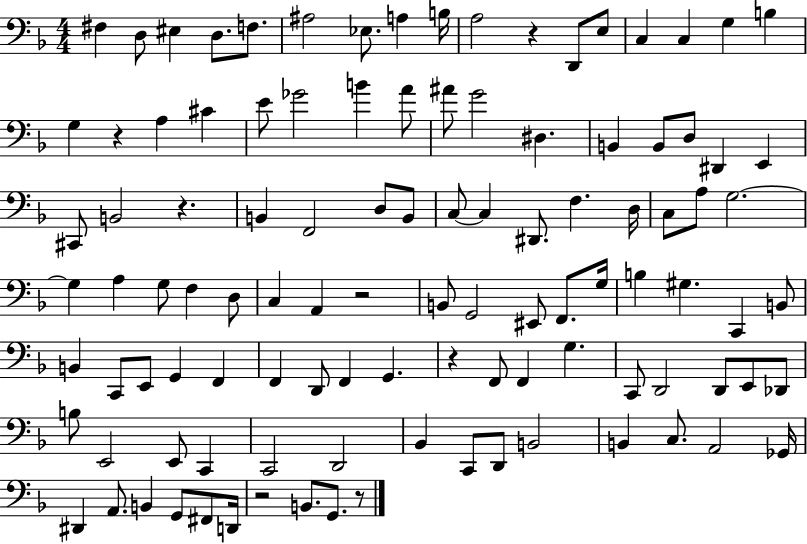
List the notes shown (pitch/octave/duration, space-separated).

F#3/q D3/e E#3/q D3/e. F3/e. A#3/h Eb3/e. A3/q B3/s A3/h R/q D2/e E3/e C3/q C3/q G3/q B3/q G3/q R/q A3/q C#4/q E4/e Gb4/h B4/q A4/e A#4/e G4/h D#3/q. B2/q B2/e D3/e D#2/q E2/q C#2/e B2/h R/q. B2/q F2/h D3/e B2/e C3/e C3/q D#2/e. F3/q. D3/s C3/e A3/e G3/h. G3/q A3/q G3/e F3/q D3/e C3/q A2/q R/h B2/e G2/h E#2/e F2/e. G3/s B3/q G#3/q. C2/q B2/e B2/q C2/e E2/e G2/q F2/q F2/q D2/e F2/q G2/q. R/q F2/e F2/q G3/q. C2/e D2/h D2/e E2/e Db2/e B3/e E2/h E2/e C2/q C2/h D2/h Bb2/q C2/e D2/e B2/h B2/q C3/e. A2/h Gb2/s D#2/q A2/e. B2/q G2/e F#2/e D2/s R/h B2/e. G2/e. R/e